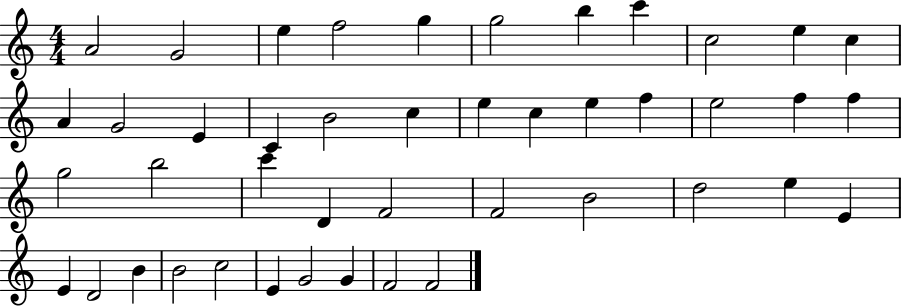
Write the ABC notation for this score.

X:1
T:
M:4/4
L:1/8
K:C
A4 G4 | e2 f4 g2 | g4 b2 c'2 | c4 e2 c2 |
A2 G4 E2 | C2 B4 c2 | e2 c2 e2 f2 | e4 f2 f2 |
g4 b4 | c'2 D2 F4 | F4 B4 | d4 e2 E2 |
E2 D4 B2 | B4 c4 | E2 G4 G2 | F4 F4 |]